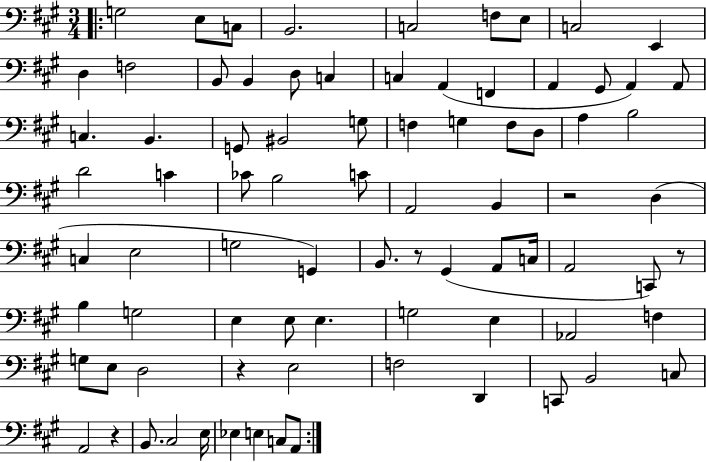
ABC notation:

X:1
T:
M:3/4
L:1/8
K:A clef=bass
|: =G,4 E, =C, | B,,6 | =C,4 =F, E, | =C,4 E,,2 |
D,2 =F,4 | B,, B,,2 D, =C,2 | =C,2 (A,,2 =F,,2 | A,,2 G,, A,,2) A,, |
=C,3 B,,3 | =G,, ^B,,4 =G, | =F,2 =G,2 =F, D, | A,2 B,4 |
D4 =C2 | _C B,4 =C | A,,4 B,,2 | z4 (D,2 |
=C,2 E,4 | =G,4 =G,,2) | B,,3/2 z (G,,2 A,, =C,/2 | A,,4 =C,,) z |
B,2 =G,4 | E,2 E, E,3 | =G,4 E,2 | _A,,4 =F,2 |
=G, E, D,4 | z2 E,4 | =F,4 D,,2 | =C,, B,,4 =C, |
A,,4 z2 | B,,3/2 C,4 E,/2 | _E,2 =E,2 =C, A,, :|